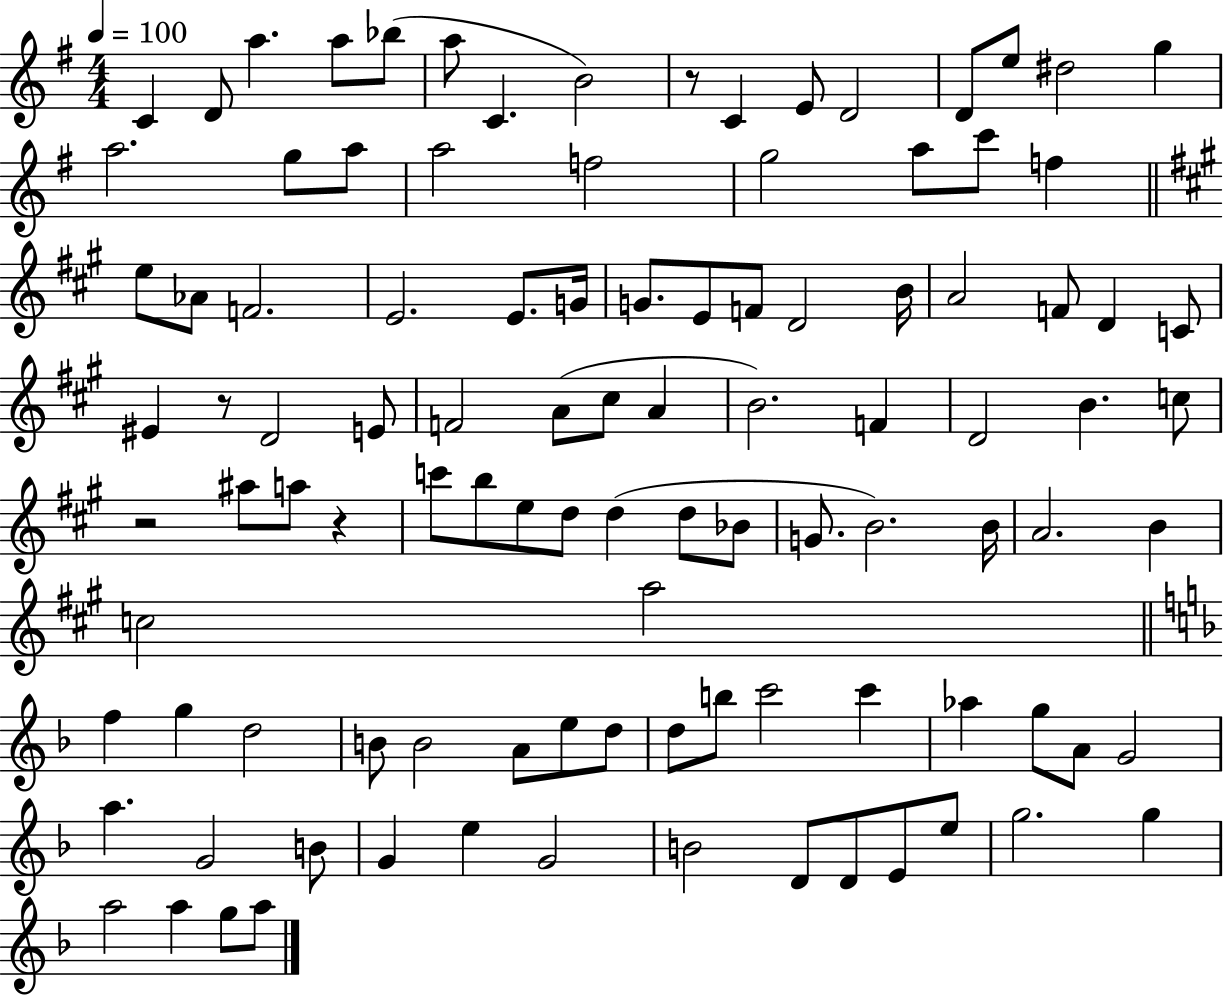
C4/q D4/e A5/q. A5/e Bb5/e A5/e C4/q. B4/h R/e C4/q E4/e D4/h D4/e E5/e D#5/h G5/q A5/h. G5/e A5/e A5/h F5/h G5/h A5/e C6/e F5/q E5/e Ab4/e F4/h. E4/h. E4/e. G4/s G4/e. E4/e F4/e D4/h B4/s A4/h F4/e D4/q C4/e E#4/q R/e D4/h E4/e F4/h A4/e C#5/e A4/q B4/h. F4/q D4/h B4/q. C5/e R/h A#5/e A5/e R/q C6/e B5/e E5/e D5/e D5/q D5/e Bb4/e G4/e. B4/h. B4/s A4/h. B4/q C5/h A5/h F5/q G5/q D5/h B4/e B4/h A4/e E5/e D5/e D5/e B5/e C6/h C6/q Ab5/q G5/e A4/e G4/h A5/q. G4/h B4/e G4/q E5/q G4/h B4/h D4/e D4/e E4/e E5/e G5/h. G5/q A5/h A5/q G5/e A5/e